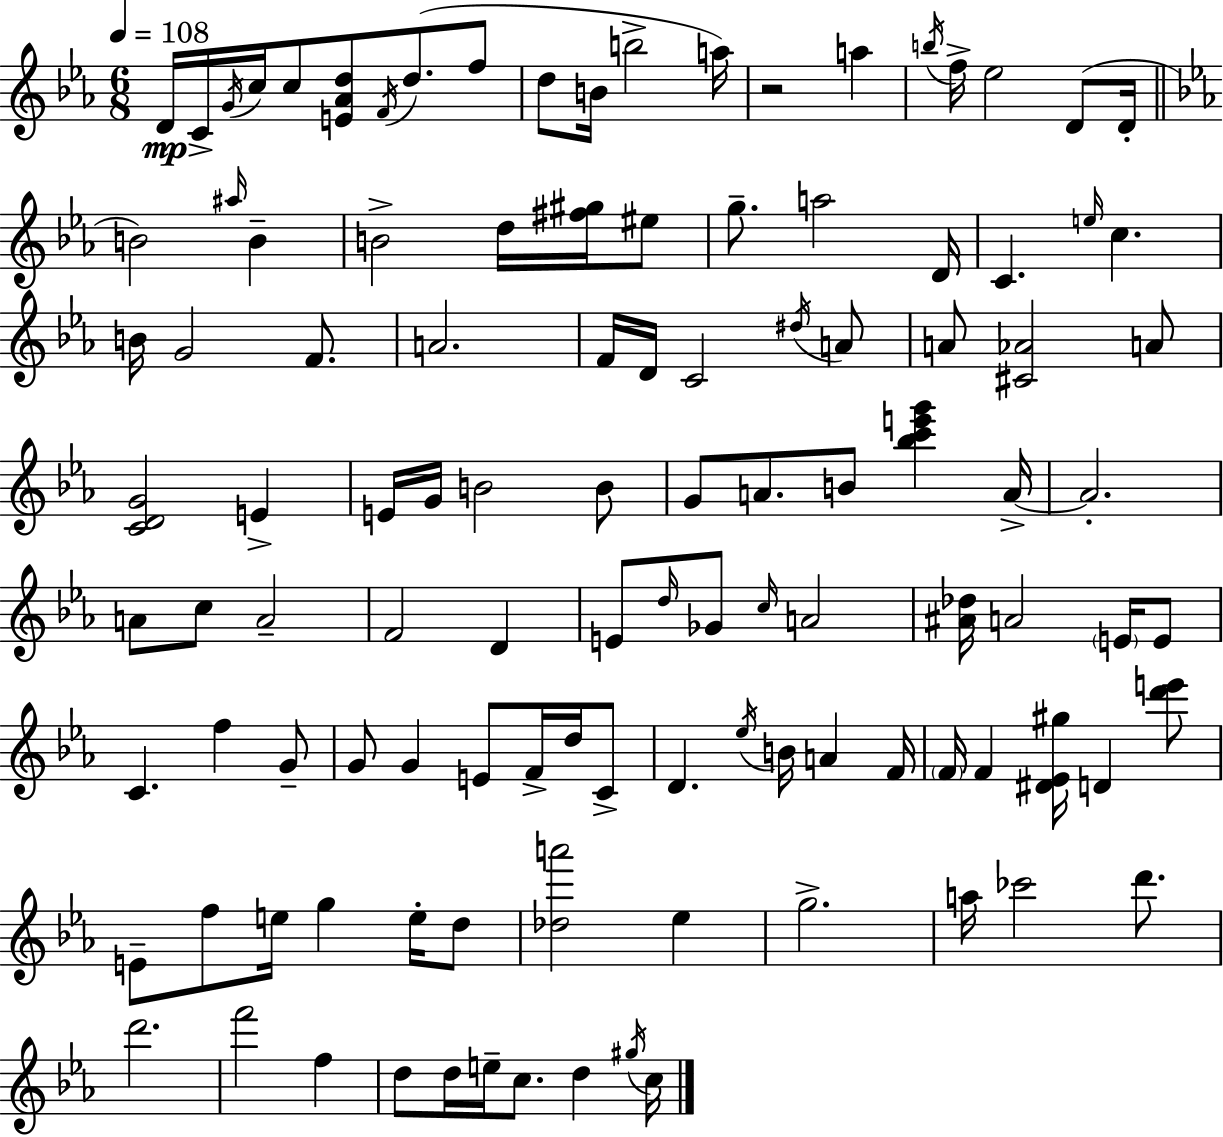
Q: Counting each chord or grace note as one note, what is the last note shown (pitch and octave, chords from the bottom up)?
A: C5